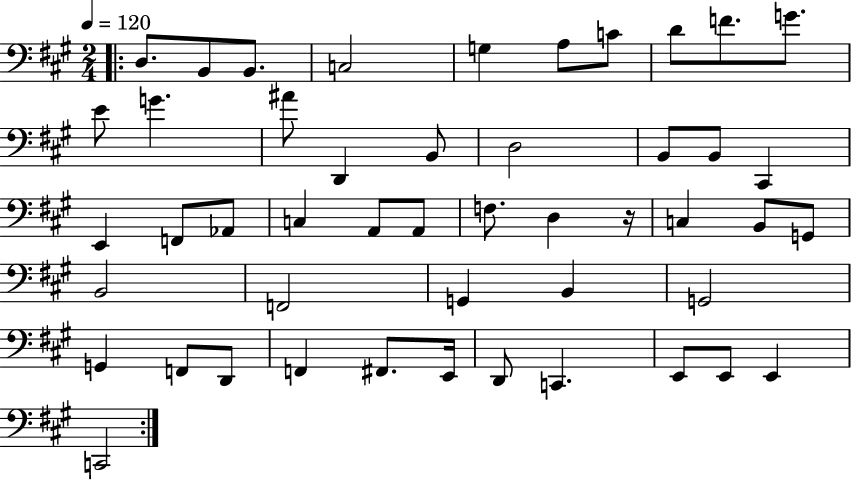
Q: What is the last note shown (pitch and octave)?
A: C2